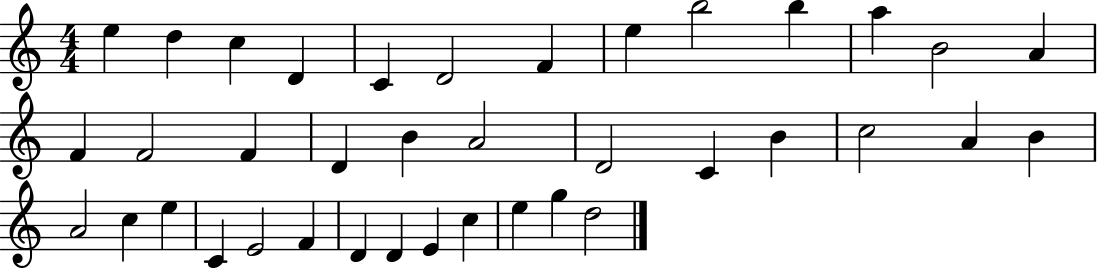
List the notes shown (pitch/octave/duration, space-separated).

E5/q D5/q C5/q D4/q C4/q D4/h F4/q E5/q B5/h B5/q A5/q B4/h A4/q F4/q F4/h F4/q D4/q B4/q A4/h D4/h C4/q B4/q C5/h A4/q B4/q A4/h C5/q E5/q C4/q E4/h F4/q D4/q D4/q E4/q C5/q E5/q G5/q D5/h